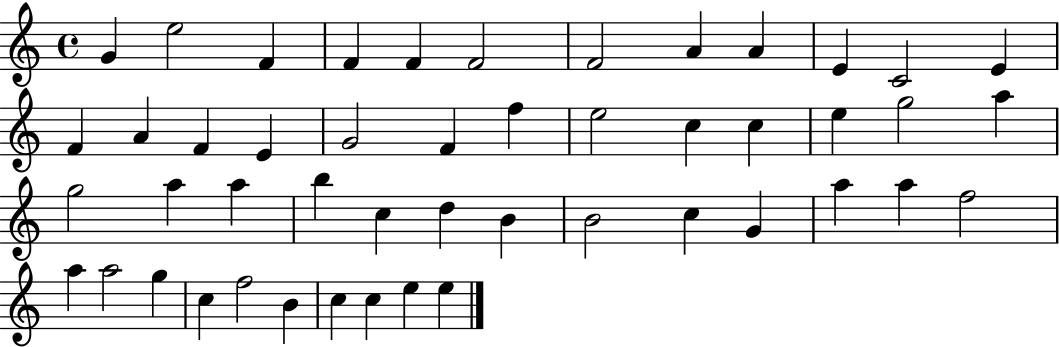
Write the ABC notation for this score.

X:1
T:
M:C
L:1/8
K:C
G2 e4 F2 | F2 F2 F4 | F4 A2 A2 | E2 C4 E2 |
F2 A2 F2 E2 | G4 F2 f2 | e4 c2 c2 | e2 g4 a2 |
g4 a2 a2 | b2 c2 d2 B2 | B4 c2 G2 | a2 a2 f4 |
a2 a4 g2 | c2 f4 B2 | c2 c2 e2 e2 |]